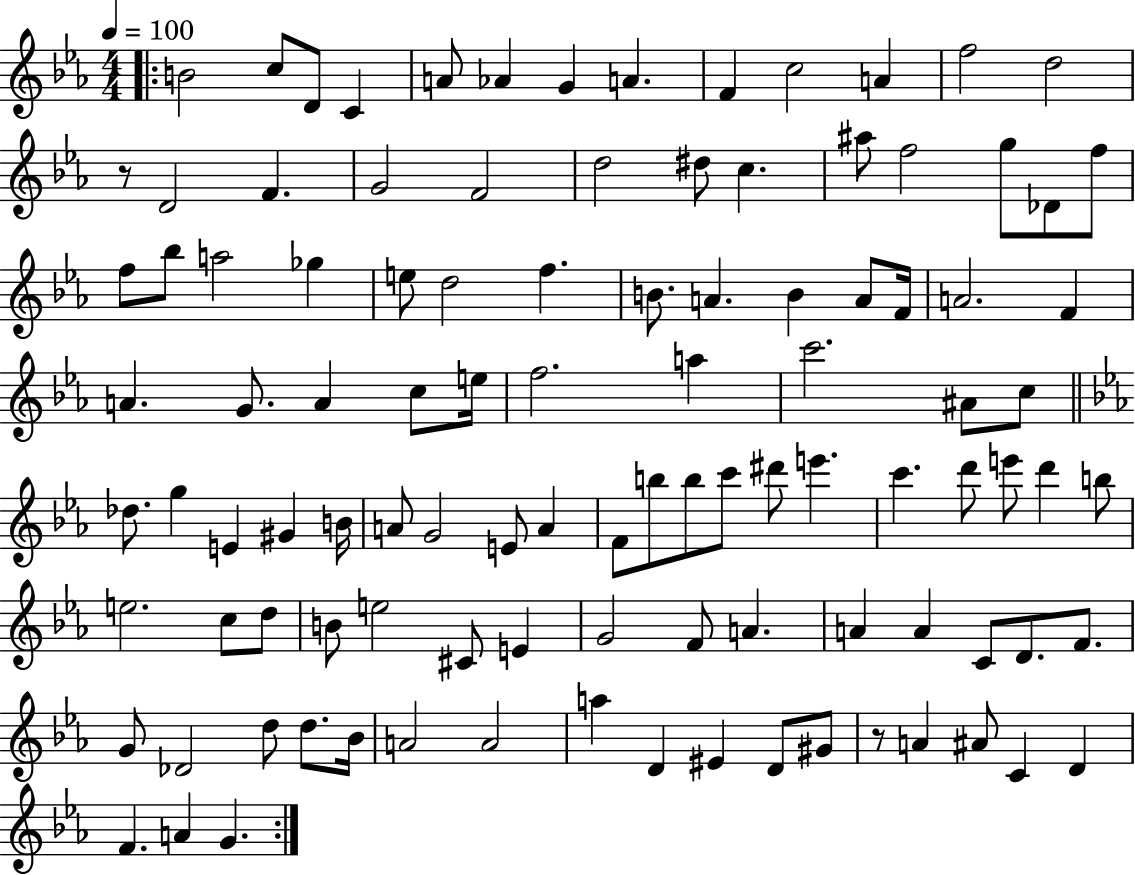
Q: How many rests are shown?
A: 2